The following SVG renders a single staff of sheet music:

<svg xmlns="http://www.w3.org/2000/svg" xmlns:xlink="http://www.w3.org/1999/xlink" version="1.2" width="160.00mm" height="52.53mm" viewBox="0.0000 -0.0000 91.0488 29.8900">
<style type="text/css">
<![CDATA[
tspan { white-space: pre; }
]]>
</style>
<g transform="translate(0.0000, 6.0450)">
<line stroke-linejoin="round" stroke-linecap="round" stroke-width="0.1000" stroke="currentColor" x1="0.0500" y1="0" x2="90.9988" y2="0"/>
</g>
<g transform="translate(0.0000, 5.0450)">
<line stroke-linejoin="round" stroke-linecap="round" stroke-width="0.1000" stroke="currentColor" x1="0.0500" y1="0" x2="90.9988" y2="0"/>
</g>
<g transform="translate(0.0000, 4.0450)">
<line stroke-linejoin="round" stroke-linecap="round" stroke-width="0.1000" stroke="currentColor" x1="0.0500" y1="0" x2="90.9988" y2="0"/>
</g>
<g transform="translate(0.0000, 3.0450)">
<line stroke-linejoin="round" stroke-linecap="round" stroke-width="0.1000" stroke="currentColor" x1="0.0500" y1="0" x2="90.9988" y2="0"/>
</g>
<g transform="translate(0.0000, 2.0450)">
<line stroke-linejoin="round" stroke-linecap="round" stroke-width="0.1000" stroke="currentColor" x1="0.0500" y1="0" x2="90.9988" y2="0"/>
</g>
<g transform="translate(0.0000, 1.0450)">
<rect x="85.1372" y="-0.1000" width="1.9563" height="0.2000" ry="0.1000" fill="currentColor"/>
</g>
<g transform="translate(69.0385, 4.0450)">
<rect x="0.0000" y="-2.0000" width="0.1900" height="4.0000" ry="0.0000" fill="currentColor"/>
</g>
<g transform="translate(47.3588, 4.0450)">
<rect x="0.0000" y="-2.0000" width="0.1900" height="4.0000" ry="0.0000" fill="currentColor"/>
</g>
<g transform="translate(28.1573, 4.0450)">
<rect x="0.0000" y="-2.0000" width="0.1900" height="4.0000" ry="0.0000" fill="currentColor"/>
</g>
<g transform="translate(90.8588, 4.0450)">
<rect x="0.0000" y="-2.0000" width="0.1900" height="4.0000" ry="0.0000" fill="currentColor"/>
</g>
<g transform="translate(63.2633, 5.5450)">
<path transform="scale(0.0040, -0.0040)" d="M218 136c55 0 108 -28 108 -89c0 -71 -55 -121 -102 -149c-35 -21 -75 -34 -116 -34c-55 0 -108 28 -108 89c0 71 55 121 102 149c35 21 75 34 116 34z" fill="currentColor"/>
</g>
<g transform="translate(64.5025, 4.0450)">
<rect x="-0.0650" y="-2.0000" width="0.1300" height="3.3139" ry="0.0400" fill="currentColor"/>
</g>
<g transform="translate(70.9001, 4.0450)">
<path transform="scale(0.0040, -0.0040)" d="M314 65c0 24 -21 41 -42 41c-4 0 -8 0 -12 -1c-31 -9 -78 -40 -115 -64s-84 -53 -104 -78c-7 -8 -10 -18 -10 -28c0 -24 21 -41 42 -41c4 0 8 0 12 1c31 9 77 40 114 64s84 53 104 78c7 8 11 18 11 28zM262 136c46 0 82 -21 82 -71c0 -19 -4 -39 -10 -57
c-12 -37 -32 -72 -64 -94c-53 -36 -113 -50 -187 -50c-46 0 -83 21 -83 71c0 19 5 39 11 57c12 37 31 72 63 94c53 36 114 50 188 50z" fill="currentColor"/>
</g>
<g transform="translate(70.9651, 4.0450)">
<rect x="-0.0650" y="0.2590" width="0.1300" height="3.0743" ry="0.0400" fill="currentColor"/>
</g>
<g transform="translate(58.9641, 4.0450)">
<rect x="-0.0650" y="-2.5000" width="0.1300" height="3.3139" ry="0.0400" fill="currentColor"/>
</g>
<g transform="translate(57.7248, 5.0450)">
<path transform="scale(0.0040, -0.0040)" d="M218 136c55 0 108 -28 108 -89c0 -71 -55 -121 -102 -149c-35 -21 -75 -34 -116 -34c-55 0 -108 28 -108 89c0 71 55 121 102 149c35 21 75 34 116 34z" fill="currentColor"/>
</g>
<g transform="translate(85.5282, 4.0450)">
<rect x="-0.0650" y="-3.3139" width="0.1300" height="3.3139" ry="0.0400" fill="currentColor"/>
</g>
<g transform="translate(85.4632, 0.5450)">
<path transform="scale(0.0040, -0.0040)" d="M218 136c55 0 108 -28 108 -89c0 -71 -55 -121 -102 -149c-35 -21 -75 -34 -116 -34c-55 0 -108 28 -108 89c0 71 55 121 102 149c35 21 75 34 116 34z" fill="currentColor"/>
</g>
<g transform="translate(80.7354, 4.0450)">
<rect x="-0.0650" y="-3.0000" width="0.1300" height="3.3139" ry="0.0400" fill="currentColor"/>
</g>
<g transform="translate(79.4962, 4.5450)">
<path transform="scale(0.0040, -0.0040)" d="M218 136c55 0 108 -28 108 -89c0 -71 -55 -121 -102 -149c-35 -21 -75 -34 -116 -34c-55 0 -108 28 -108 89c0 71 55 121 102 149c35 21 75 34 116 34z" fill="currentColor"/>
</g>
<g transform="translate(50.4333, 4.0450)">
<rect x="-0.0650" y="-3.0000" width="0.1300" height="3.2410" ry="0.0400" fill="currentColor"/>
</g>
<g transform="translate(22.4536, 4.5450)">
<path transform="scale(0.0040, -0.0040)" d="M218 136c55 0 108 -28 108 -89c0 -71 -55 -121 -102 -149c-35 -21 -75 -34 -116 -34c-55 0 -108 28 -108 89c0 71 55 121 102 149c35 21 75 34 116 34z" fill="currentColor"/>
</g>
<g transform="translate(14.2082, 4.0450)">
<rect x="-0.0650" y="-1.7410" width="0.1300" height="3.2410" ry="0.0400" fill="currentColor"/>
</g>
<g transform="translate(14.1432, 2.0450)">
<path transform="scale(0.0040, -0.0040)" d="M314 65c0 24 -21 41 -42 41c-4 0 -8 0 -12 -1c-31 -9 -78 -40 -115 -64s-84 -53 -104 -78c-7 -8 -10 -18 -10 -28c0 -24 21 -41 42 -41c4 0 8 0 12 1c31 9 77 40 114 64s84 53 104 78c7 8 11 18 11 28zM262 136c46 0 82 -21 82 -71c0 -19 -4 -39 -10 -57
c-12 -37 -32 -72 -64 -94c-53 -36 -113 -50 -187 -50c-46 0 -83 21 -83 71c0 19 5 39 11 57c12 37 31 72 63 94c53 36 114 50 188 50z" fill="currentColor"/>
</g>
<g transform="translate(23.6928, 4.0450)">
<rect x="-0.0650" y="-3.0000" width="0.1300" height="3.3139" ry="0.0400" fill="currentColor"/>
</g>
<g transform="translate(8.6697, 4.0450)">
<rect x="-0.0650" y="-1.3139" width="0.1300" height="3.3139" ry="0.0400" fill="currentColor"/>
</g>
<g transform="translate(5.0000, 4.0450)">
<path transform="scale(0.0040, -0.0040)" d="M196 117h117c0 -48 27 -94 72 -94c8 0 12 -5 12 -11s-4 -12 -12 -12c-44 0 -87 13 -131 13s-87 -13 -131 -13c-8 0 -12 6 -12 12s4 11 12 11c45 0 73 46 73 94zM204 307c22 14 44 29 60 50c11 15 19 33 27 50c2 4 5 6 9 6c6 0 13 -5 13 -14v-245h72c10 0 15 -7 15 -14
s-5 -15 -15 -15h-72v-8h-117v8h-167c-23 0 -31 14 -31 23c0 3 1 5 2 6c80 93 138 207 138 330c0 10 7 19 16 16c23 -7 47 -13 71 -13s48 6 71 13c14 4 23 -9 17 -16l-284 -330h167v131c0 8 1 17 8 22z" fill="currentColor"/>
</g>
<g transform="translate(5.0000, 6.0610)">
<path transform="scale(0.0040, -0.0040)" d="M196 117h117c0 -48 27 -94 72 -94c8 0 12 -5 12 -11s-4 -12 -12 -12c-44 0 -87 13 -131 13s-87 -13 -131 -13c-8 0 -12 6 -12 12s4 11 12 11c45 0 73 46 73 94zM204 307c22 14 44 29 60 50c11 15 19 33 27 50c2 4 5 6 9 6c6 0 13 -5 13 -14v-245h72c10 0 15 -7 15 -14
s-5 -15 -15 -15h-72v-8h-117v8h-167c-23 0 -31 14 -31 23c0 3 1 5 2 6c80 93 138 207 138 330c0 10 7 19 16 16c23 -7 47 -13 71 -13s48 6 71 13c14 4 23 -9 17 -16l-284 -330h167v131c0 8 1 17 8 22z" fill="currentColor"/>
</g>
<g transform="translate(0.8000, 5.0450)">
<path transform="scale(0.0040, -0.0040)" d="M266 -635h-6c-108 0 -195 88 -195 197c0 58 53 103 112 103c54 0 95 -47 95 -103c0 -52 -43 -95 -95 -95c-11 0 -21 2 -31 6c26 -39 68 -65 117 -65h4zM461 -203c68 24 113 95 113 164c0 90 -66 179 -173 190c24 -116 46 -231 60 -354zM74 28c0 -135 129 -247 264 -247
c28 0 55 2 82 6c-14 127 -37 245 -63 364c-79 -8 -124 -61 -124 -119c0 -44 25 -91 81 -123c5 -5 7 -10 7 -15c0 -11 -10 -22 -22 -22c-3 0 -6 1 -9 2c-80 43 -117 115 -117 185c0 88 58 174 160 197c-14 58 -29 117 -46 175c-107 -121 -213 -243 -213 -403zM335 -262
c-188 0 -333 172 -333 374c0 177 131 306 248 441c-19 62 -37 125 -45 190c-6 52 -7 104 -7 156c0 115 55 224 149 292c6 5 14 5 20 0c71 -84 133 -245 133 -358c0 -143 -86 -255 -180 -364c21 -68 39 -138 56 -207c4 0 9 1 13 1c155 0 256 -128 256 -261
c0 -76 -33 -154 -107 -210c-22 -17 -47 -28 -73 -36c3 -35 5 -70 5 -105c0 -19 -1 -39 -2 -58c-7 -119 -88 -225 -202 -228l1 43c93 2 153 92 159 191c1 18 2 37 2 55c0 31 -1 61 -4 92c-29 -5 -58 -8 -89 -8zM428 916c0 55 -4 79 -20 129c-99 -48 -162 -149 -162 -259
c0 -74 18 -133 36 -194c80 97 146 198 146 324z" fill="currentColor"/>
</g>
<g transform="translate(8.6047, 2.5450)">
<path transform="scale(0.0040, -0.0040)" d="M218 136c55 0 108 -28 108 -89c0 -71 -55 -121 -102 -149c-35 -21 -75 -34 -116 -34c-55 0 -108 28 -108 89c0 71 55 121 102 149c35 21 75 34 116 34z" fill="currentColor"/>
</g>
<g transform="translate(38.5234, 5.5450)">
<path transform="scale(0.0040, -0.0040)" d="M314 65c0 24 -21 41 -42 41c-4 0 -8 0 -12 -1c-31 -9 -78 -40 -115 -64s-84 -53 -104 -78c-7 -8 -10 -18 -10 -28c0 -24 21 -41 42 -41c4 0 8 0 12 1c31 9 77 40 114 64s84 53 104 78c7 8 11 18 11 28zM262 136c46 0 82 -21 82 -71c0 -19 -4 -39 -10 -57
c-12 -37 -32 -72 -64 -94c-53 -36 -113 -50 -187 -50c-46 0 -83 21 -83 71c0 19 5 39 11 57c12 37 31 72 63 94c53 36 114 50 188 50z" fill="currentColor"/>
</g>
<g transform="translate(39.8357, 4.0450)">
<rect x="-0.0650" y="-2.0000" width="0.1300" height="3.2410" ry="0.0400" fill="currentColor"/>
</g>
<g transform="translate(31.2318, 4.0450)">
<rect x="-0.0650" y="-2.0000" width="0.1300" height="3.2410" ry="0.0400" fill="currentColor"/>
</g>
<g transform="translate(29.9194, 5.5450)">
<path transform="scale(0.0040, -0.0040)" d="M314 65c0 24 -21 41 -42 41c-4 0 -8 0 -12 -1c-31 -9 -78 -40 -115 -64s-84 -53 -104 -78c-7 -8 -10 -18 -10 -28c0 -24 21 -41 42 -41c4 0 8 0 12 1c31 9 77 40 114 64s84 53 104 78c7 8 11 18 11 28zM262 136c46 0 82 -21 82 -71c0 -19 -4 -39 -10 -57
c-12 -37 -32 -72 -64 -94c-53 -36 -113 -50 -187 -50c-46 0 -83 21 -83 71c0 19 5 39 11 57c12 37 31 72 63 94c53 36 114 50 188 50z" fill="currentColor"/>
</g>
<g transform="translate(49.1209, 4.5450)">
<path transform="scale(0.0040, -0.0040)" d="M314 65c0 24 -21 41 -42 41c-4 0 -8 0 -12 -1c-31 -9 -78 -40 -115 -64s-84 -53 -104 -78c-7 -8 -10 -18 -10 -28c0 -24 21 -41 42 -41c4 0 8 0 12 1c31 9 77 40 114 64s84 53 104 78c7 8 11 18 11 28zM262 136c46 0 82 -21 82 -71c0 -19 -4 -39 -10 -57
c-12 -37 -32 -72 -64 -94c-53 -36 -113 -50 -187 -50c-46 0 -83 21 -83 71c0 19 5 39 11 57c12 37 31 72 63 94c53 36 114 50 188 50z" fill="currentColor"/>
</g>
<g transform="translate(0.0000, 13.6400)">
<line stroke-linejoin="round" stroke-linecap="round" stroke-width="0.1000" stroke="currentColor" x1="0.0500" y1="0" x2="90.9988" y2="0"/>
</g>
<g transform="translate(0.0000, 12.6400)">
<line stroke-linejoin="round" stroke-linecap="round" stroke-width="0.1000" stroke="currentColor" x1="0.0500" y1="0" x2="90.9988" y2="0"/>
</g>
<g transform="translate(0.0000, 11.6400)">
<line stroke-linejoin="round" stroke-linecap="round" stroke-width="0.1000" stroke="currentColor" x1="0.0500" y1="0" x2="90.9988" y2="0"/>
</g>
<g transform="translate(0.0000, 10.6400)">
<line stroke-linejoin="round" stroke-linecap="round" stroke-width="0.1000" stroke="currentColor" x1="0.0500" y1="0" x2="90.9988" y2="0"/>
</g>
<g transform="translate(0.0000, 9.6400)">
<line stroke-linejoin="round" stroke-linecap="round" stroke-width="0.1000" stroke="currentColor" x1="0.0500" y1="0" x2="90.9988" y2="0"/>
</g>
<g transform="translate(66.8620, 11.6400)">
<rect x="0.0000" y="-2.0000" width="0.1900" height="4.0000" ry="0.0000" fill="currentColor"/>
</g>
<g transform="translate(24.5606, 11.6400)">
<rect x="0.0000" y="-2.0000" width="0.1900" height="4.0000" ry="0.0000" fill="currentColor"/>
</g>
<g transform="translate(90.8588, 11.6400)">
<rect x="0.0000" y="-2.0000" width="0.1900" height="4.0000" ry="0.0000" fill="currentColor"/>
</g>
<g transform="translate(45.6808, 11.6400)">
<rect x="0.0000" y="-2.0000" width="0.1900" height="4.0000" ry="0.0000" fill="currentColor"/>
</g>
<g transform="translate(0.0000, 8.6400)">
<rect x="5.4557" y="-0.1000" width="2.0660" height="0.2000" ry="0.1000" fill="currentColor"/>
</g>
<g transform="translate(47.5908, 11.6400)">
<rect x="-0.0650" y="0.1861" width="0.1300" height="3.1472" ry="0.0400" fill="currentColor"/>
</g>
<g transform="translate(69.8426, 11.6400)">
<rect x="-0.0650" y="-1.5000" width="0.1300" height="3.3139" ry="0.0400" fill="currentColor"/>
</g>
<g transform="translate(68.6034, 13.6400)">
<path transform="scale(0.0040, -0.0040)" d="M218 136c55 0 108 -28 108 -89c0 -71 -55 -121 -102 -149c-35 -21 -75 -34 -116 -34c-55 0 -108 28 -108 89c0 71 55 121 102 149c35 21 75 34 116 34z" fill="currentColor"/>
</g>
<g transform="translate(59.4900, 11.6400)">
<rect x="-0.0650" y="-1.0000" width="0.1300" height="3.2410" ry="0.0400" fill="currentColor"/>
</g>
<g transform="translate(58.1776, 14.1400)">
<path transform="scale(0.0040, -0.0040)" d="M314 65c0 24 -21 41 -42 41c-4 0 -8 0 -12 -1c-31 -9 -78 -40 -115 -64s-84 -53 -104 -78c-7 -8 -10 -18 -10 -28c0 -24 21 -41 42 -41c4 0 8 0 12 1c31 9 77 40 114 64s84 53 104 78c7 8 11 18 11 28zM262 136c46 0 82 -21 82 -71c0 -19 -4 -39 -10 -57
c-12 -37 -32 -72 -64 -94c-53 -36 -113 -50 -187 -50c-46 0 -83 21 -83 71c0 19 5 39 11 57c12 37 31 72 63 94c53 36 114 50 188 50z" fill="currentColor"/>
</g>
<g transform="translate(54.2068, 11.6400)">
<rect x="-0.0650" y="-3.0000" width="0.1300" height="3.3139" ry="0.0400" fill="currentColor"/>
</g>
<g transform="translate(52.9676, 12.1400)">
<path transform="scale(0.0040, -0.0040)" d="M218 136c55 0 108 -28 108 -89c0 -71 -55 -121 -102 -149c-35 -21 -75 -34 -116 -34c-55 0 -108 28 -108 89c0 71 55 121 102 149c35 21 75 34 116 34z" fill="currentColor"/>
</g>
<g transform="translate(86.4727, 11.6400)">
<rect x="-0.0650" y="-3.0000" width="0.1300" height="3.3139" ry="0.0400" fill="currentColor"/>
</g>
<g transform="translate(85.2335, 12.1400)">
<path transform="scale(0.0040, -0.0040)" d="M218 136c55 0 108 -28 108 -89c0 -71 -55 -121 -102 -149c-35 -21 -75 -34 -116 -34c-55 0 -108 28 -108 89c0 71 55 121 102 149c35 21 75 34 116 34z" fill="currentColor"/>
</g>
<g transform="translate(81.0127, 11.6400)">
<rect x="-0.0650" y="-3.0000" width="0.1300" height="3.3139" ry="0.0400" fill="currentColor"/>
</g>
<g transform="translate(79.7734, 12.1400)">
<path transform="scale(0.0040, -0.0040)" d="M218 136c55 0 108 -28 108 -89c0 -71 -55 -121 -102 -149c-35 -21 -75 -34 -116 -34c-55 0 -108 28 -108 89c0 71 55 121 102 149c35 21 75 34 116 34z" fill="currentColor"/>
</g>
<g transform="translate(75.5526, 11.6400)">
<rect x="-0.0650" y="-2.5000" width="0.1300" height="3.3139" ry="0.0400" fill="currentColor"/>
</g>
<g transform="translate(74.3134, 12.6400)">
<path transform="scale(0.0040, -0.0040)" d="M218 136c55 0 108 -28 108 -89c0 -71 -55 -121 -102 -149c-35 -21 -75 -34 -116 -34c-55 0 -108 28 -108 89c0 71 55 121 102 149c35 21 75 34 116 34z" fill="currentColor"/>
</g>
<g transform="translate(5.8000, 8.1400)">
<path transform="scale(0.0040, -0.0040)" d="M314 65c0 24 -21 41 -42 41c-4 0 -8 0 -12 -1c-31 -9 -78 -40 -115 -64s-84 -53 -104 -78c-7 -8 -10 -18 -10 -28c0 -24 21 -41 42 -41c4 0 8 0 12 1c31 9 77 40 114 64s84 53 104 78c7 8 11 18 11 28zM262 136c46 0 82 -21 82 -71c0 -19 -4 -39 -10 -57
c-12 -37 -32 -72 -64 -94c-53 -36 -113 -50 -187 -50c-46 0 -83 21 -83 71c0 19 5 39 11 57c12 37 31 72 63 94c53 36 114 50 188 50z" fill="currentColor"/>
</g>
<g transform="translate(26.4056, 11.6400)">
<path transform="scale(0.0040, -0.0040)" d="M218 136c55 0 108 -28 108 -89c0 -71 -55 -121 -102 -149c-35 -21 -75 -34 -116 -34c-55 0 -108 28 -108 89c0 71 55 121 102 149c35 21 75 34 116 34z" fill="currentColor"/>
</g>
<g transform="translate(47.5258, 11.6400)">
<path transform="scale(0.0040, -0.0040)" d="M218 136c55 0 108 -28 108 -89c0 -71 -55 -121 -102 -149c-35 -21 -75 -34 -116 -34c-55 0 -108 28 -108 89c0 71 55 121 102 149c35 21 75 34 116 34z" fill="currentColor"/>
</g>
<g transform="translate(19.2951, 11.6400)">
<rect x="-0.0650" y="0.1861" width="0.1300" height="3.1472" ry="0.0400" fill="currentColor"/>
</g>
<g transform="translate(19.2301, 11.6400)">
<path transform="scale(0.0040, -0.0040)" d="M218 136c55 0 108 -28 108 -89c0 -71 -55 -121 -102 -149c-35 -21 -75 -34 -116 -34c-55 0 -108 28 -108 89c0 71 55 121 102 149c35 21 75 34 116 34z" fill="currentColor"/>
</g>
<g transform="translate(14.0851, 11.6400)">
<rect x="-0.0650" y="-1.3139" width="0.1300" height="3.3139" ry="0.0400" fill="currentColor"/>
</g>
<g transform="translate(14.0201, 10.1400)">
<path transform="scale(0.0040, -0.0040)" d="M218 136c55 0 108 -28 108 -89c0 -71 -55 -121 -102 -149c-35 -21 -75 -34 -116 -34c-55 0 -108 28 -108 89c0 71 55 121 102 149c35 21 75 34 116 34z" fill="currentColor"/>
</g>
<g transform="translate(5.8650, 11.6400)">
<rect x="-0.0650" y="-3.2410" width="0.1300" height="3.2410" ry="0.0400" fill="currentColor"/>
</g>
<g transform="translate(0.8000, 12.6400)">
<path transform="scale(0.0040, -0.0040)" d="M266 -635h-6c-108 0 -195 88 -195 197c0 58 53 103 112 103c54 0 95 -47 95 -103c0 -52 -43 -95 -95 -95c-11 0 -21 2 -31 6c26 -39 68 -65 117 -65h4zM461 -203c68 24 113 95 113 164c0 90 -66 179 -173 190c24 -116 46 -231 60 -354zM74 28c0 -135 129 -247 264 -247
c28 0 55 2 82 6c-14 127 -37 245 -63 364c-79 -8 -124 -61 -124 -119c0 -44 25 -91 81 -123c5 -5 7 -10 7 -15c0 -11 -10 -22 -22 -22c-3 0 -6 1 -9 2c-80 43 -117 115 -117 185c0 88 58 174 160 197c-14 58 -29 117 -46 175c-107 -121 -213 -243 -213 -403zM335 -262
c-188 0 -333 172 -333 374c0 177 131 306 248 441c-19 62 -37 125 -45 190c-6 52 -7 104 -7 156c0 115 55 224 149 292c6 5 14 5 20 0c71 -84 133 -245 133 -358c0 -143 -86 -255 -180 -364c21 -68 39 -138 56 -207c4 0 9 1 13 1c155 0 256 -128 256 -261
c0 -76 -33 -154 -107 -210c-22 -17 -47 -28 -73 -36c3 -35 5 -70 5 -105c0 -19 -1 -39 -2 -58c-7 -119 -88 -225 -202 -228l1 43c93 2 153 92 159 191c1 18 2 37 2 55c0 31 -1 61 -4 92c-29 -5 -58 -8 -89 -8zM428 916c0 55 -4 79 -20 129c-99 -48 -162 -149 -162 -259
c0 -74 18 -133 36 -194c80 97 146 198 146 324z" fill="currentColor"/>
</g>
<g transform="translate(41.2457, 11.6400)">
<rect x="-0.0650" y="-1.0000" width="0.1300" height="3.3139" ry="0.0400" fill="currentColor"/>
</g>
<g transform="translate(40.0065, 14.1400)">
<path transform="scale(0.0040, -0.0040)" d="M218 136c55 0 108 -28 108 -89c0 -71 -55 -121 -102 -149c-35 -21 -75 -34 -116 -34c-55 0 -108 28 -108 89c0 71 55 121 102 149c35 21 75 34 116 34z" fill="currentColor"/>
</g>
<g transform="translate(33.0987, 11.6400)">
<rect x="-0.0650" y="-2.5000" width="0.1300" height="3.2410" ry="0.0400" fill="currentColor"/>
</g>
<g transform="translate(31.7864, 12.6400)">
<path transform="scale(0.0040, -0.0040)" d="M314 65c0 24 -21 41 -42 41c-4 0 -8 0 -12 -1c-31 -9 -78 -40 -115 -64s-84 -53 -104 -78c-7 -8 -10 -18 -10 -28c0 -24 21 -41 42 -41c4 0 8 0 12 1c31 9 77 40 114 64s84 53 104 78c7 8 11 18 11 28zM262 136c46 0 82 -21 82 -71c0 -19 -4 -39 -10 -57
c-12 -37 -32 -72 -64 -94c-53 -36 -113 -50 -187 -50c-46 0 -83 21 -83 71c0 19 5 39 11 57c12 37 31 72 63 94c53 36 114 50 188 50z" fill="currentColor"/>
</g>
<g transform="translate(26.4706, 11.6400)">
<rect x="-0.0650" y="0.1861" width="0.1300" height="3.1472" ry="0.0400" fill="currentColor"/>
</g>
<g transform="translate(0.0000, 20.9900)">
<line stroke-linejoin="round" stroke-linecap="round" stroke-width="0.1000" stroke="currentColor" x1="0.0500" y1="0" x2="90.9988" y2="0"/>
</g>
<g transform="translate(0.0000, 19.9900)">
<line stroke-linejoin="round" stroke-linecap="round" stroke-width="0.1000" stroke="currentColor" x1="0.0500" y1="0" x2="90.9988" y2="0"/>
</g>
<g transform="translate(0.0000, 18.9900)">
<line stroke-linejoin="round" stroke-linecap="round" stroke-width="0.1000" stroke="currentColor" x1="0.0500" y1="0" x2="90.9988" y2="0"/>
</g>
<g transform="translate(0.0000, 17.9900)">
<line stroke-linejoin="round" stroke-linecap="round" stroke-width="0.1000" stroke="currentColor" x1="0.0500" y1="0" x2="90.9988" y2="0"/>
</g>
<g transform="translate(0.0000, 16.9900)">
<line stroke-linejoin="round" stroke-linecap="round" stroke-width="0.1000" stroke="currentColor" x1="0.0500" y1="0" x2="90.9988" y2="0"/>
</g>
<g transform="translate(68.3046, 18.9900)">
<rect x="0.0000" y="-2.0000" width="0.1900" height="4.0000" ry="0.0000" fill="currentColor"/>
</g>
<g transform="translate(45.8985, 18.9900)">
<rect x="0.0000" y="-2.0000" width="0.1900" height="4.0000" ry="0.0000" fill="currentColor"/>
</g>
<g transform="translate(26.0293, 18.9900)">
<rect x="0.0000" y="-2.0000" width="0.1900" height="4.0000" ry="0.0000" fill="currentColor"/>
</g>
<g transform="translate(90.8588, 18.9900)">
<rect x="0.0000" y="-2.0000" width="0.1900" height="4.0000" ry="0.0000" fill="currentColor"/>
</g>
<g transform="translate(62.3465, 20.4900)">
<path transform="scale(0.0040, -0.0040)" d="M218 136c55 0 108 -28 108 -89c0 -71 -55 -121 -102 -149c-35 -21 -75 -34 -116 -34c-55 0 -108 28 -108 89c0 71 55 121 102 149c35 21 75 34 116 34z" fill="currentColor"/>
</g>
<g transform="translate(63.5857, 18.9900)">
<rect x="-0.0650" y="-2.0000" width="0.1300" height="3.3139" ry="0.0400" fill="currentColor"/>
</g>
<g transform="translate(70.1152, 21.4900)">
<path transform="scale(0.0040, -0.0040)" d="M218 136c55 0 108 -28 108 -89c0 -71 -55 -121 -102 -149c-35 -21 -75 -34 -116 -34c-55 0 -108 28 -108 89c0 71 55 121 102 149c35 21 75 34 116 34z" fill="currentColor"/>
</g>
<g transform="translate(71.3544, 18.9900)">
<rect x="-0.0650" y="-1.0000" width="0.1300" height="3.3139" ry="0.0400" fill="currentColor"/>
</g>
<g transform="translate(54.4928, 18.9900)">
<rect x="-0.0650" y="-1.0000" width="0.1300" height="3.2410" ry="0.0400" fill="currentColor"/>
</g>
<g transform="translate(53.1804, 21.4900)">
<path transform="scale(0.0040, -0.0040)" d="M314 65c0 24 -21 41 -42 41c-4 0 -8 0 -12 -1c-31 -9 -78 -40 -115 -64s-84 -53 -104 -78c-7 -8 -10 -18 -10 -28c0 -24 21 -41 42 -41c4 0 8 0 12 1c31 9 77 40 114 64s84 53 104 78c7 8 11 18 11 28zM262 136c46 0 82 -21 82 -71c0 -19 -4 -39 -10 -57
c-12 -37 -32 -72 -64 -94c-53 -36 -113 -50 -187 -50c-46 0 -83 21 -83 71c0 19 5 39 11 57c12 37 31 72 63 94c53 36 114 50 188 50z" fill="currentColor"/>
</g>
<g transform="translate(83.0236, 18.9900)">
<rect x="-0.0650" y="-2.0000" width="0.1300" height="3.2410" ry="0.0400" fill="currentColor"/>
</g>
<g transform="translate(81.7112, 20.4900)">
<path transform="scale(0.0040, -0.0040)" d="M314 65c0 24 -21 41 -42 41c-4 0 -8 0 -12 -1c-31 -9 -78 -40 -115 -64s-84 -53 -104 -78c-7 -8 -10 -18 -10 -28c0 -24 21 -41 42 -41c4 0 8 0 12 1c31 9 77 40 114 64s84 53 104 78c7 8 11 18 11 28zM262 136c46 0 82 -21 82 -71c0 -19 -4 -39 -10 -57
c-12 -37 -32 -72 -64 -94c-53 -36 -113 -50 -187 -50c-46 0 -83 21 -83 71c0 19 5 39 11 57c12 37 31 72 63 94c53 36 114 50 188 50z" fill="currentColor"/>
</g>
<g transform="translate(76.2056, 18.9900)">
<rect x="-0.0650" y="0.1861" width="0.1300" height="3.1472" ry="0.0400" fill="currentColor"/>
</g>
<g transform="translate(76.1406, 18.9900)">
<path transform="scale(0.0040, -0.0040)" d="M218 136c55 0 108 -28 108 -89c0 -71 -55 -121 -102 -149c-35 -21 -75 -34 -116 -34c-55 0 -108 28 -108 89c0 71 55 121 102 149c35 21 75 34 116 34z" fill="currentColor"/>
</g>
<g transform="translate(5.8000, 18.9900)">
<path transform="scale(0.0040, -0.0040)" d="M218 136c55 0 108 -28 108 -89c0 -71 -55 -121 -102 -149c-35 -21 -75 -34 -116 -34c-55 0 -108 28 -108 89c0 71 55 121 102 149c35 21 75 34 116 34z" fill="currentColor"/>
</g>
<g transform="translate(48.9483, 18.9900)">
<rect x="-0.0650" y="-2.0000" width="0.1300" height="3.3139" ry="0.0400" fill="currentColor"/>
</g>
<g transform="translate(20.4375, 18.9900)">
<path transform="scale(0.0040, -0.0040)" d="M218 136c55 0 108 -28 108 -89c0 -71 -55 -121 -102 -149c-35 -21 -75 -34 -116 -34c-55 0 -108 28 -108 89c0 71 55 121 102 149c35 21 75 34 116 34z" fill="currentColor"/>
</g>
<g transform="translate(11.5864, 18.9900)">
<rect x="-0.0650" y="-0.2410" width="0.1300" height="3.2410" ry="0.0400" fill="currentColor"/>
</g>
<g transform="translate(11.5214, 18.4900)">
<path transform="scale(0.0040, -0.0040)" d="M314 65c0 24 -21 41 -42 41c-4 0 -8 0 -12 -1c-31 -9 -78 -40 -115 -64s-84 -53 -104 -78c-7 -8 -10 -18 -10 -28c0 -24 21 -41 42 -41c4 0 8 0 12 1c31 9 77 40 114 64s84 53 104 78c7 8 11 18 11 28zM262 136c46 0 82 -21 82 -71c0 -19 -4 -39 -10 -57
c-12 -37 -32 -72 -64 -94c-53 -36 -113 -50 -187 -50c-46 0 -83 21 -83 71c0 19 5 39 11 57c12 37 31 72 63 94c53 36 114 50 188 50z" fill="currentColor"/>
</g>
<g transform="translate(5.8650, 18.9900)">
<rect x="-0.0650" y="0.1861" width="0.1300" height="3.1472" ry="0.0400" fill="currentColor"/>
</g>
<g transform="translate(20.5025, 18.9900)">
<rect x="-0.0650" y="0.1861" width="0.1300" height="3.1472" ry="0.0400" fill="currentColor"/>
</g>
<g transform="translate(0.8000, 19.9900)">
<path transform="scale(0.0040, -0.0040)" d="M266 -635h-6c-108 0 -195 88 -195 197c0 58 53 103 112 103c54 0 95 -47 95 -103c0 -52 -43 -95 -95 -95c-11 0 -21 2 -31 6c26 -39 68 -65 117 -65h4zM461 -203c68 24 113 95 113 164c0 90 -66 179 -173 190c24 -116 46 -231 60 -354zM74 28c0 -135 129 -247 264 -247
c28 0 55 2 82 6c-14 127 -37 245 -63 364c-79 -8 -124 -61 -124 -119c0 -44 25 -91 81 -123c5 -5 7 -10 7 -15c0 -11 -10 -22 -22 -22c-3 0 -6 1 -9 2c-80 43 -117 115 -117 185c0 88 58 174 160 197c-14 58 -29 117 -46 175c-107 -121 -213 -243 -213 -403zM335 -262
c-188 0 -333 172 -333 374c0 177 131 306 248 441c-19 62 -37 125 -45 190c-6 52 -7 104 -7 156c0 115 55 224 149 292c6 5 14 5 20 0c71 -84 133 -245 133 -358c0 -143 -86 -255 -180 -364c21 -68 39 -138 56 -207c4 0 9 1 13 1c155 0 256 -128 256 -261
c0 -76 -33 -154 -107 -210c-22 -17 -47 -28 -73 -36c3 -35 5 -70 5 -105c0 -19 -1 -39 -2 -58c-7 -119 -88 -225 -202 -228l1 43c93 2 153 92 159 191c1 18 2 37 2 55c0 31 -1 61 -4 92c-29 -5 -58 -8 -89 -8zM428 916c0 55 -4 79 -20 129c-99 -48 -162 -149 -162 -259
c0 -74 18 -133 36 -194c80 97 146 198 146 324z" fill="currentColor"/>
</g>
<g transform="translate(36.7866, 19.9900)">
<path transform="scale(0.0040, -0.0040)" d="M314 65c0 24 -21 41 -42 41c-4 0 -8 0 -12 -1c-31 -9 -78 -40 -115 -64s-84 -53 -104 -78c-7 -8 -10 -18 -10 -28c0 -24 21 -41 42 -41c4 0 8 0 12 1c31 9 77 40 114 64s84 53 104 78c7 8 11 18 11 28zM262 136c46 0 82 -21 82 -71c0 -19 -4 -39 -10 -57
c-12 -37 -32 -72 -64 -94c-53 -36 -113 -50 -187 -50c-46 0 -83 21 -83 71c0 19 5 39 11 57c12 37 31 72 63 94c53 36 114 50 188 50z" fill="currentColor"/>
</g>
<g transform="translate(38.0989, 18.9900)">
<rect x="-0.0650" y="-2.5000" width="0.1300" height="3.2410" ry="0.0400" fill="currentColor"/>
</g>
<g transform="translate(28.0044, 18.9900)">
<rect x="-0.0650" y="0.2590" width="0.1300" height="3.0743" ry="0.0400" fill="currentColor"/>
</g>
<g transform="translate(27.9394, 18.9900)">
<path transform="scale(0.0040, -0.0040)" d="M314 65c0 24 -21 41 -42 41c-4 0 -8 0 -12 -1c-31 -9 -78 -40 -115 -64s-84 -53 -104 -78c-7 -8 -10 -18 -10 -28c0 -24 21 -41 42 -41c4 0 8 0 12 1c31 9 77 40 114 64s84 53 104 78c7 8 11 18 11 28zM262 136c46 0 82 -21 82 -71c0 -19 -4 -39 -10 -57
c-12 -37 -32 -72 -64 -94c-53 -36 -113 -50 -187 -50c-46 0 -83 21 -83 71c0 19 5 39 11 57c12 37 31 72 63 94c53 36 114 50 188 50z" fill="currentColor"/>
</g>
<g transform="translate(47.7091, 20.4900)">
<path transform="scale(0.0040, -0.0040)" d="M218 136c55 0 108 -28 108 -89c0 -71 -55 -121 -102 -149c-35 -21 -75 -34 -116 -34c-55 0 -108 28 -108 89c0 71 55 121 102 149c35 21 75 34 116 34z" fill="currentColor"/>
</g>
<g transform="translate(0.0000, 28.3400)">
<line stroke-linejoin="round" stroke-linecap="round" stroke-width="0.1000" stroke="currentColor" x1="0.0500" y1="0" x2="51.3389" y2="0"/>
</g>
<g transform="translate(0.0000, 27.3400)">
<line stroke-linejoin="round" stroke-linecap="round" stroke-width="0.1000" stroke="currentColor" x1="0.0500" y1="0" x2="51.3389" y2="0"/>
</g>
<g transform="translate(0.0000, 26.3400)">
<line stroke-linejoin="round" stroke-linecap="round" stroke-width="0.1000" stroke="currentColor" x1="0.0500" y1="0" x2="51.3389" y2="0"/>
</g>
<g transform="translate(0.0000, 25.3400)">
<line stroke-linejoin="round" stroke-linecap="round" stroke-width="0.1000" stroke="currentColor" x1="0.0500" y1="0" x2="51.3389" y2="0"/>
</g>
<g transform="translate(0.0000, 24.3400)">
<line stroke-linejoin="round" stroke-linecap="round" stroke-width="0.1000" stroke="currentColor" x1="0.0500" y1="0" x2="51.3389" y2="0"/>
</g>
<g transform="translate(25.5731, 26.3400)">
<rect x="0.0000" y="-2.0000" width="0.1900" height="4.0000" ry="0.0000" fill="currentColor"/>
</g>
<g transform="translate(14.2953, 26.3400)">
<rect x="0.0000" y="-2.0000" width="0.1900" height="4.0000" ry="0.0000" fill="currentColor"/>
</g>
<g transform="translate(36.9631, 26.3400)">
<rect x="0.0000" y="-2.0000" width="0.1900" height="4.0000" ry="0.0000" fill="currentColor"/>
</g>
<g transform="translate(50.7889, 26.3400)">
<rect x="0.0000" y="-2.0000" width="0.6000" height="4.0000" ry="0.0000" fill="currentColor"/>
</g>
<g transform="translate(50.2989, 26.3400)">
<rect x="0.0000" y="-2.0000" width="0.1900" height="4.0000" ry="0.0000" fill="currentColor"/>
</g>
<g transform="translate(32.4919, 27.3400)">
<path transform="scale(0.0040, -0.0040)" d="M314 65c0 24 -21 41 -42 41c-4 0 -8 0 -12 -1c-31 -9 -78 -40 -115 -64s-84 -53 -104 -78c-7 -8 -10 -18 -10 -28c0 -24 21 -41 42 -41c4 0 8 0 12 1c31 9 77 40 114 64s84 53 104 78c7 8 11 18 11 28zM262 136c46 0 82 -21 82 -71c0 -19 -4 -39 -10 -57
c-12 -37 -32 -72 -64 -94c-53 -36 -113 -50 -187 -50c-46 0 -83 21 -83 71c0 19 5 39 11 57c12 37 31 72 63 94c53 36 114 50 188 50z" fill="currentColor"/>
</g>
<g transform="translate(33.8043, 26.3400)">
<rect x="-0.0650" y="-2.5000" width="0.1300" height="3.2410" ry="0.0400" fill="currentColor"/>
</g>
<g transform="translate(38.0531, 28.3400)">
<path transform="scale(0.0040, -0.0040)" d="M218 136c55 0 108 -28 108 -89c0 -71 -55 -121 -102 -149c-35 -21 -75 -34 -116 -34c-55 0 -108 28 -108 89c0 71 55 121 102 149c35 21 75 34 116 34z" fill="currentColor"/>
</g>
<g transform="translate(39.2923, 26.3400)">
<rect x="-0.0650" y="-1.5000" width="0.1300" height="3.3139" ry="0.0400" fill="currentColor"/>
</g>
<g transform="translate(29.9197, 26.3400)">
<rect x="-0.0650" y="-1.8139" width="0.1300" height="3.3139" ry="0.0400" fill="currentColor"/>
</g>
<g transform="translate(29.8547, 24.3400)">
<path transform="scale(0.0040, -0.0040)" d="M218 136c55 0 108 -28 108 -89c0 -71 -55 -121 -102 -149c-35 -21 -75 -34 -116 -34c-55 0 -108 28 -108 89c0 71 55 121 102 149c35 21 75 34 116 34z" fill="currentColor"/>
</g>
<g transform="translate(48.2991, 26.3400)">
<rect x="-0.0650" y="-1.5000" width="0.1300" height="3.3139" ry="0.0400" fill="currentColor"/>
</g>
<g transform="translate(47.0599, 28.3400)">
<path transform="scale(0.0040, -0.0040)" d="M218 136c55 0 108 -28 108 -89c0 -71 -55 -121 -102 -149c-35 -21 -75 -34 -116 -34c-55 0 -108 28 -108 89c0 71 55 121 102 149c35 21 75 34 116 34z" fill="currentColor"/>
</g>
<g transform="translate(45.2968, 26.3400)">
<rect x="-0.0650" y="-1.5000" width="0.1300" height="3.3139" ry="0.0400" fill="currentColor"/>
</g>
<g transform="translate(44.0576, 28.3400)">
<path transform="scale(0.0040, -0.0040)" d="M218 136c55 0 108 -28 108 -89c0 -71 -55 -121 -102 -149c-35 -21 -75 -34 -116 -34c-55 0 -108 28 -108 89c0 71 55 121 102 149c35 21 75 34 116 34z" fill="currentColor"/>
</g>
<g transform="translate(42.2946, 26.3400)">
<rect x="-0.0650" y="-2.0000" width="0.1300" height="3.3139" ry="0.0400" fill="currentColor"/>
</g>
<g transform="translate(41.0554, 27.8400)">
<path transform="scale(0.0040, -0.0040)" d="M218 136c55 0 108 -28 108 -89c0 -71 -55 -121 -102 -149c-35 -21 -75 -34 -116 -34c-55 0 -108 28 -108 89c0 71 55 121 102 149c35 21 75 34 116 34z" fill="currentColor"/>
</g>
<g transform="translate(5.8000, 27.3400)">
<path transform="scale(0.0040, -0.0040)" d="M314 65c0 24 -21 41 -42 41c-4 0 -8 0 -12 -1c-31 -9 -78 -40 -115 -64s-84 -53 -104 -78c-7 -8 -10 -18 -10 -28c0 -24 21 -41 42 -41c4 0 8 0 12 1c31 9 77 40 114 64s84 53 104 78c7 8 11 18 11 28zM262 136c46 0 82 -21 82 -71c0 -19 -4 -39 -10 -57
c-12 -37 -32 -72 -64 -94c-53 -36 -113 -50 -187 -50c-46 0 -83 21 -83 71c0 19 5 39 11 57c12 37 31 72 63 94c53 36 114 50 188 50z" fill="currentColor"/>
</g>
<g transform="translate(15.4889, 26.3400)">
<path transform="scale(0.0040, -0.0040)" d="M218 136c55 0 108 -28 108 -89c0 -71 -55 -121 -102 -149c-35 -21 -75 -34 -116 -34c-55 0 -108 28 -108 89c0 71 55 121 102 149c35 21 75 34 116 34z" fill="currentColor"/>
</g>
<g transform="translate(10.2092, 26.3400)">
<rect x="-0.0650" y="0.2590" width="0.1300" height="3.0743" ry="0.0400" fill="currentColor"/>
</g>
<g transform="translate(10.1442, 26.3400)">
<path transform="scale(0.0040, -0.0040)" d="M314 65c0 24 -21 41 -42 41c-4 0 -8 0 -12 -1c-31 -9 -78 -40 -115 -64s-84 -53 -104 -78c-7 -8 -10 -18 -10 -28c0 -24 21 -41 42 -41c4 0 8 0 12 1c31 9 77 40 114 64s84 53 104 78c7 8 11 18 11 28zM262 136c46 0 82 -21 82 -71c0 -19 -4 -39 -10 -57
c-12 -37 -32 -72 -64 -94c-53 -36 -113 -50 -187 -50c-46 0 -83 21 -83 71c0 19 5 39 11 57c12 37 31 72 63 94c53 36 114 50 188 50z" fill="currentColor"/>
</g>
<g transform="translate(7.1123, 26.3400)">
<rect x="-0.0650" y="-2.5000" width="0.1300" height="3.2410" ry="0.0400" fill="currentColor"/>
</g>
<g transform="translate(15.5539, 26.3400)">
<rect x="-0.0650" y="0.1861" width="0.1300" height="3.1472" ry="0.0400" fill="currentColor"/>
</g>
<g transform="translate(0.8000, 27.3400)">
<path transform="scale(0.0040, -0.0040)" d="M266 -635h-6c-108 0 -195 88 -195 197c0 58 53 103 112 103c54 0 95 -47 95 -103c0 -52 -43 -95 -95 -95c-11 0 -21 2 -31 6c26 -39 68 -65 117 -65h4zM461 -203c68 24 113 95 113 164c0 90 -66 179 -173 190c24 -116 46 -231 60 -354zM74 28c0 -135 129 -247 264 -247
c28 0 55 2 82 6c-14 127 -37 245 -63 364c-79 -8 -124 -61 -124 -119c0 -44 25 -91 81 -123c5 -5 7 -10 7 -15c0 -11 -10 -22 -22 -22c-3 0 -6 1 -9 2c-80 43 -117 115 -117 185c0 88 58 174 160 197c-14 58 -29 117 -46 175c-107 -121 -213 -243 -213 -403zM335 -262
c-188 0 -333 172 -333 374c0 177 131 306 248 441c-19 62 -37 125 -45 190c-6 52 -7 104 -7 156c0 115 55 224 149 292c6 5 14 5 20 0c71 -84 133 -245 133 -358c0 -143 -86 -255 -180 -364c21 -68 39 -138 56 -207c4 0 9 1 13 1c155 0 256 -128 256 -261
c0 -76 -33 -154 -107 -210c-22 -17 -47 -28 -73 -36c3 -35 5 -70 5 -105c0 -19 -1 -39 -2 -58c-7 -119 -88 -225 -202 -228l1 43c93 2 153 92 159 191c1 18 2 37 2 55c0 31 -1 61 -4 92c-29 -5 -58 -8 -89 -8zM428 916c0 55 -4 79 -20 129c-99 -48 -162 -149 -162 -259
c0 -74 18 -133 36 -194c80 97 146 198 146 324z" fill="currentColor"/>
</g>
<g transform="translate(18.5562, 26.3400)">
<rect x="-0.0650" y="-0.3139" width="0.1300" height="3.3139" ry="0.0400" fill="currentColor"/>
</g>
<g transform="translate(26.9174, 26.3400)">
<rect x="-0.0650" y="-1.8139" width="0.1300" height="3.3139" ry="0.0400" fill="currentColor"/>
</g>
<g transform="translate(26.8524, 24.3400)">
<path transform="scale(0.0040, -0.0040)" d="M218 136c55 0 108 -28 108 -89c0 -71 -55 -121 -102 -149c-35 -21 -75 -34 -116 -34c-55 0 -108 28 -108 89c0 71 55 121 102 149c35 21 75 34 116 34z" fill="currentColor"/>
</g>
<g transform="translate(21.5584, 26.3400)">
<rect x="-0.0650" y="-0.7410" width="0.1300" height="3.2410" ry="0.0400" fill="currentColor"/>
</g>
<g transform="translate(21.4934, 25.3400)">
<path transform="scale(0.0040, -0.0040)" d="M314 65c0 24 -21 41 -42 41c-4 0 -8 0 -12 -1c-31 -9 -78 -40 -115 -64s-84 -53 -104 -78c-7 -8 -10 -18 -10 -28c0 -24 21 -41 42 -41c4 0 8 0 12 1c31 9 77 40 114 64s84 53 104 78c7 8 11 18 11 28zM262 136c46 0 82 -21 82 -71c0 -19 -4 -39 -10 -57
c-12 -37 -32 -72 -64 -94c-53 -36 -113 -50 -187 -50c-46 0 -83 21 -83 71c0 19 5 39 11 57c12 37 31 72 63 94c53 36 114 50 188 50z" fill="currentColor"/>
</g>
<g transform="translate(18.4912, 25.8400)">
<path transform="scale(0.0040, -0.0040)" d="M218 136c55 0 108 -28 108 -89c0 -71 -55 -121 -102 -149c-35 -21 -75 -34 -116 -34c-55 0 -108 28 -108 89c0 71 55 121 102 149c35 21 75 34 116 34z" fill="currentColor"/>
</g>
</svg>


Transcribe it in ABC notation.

X:1
T:
M:4/4
L:1/8
K:C
e2 f4 A2 | F4 F4 | A4 G2 F2 | B4 A2 b2 |
b4 e2 B2 | B2 G4 D2 | B2 A2 D4 | E2 G2 A2 A2 |
B2 c4 B2 | B4 G4 | F2 D4 F2 | D2 B2 F4 |
G4 B4 | B2 c2 d4 | f2 f2 G4 | E2 F2 E2 E2 |]